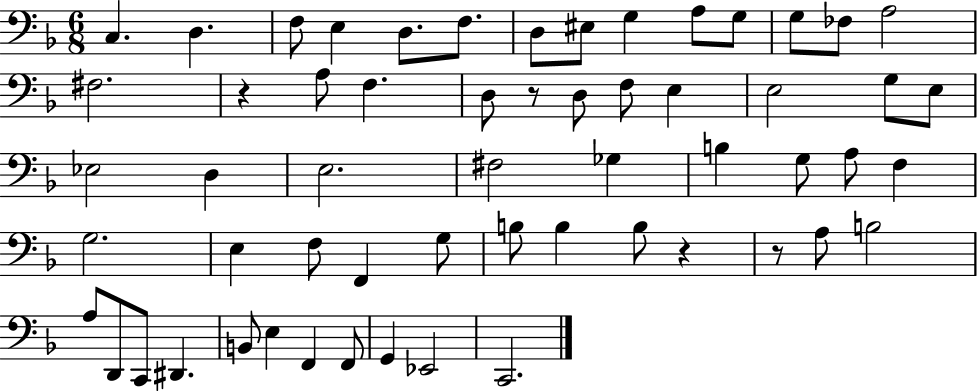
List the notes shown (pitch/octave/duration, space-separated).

C3/q. D3/q. F3/e E3/q D3/e. F3/e. D3/e E#3/e G3/q A3/e G3/e G3/e Fb3/e A3/h F#3/h. R/q A3/e F3/q. D3/e R/e D3/e F3/e E3/q E3/h G3/e E3/e Eb3/h D3/q E3/h. F#3/h Gb3/q B3/q G3/e A3/e F3/q G3/h. E3/q F3/e F2/q G3/e B3/e B3/q B3/e R/q R/e A3/e B3/h A3/e D2/e C2/e D#2/q. B2/e E3/q F2/q F2/e G2/q Eb2/h C2/h.